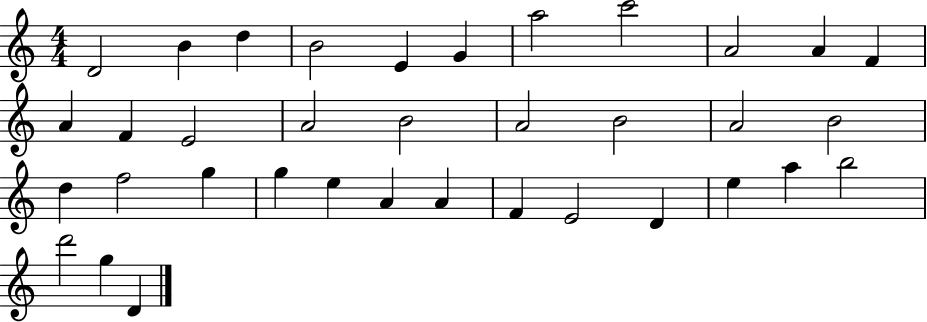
{
  \clef treble
  \numericTimeSignature
  \time 4/4
  \key c \major
  d'2 b'4 d''4 | b'2 e'4 g'4 | a''2 c'''2 | a'2 a'4 f'4 | \break a'4 f'4 e'2 | a'2 b'2 | a'2 b'2 | a'2 b'2 | \break d''4 f''2 g''4 | g''4 e''4 a'4 a'4 | f'4 e'2 d'4 | e''4 a''4 b''2 | \break d'''2 g''4 d'4 | \bar "|."
}